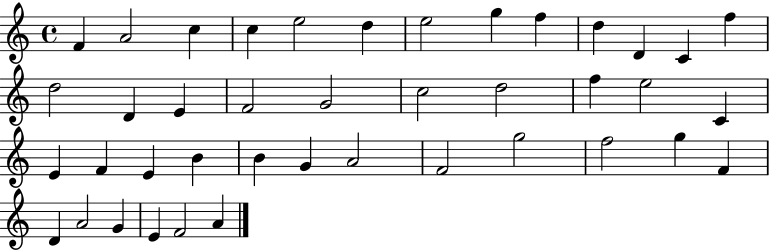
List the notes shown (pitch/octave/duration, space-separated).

F4/q A4/h C5/q C5/q E5/h D5/q E5/h G5/q F5/q D5/q D4/q C4/q F5/q D5/h D4/q E4/q F4/h G4/h C5/h D5/h F5/q E5/h C4/q E4/q F4/q E4/q B4/q B4/q G4/q A4/h F4/h G5/h F5/h G5/q F4/q D4/q A4/h G4/q E4/q F4/h A4/q